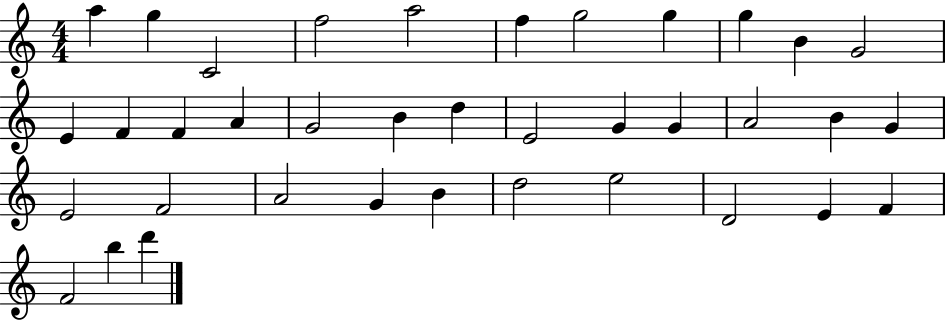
X:1
T:
M:4/4
L:1/8
K:C
a2 g2 C4 | f4 a4 | f2 g4 g2 | g2 B2 G4 |
E2 F2 F2 A2 | G4 B2 d2 | E4 G2 G2 | A4 B2 G2 |
E4 F4 | A4 G2 B2 | d4 e4 | D4 E2 F2 |
F4 b2 d'2 |]